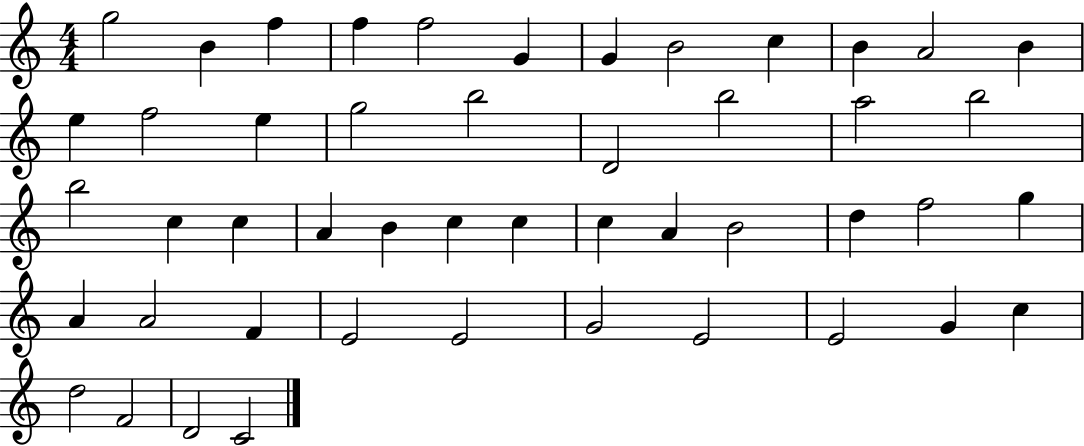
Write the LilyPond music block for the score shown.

{
  \clef treble
  \numericTimeSignature
  \time 4/4
  \key c \major
  g''2 b'4 f''4 | f''4 f''2 g'4 | g'4 b'2 c''4 | b'4 a'2 b'4 | \break e''4 f''2 e''4 | g''2 b''2 | d'2 b''2 | a''2 b''2 | \break b''2 c''4 c''4 | a'4 b'4 c''4 c''4 | c''4 a'4 b'2 | d''4 f''2 g''4 | \break a'4 a'2 f'4 | e'2 e'2 | g'2 e'2 | e'2 g'4 c''4 | \break d''2 f'2 | d'2 c'2 | \bar "|."
}